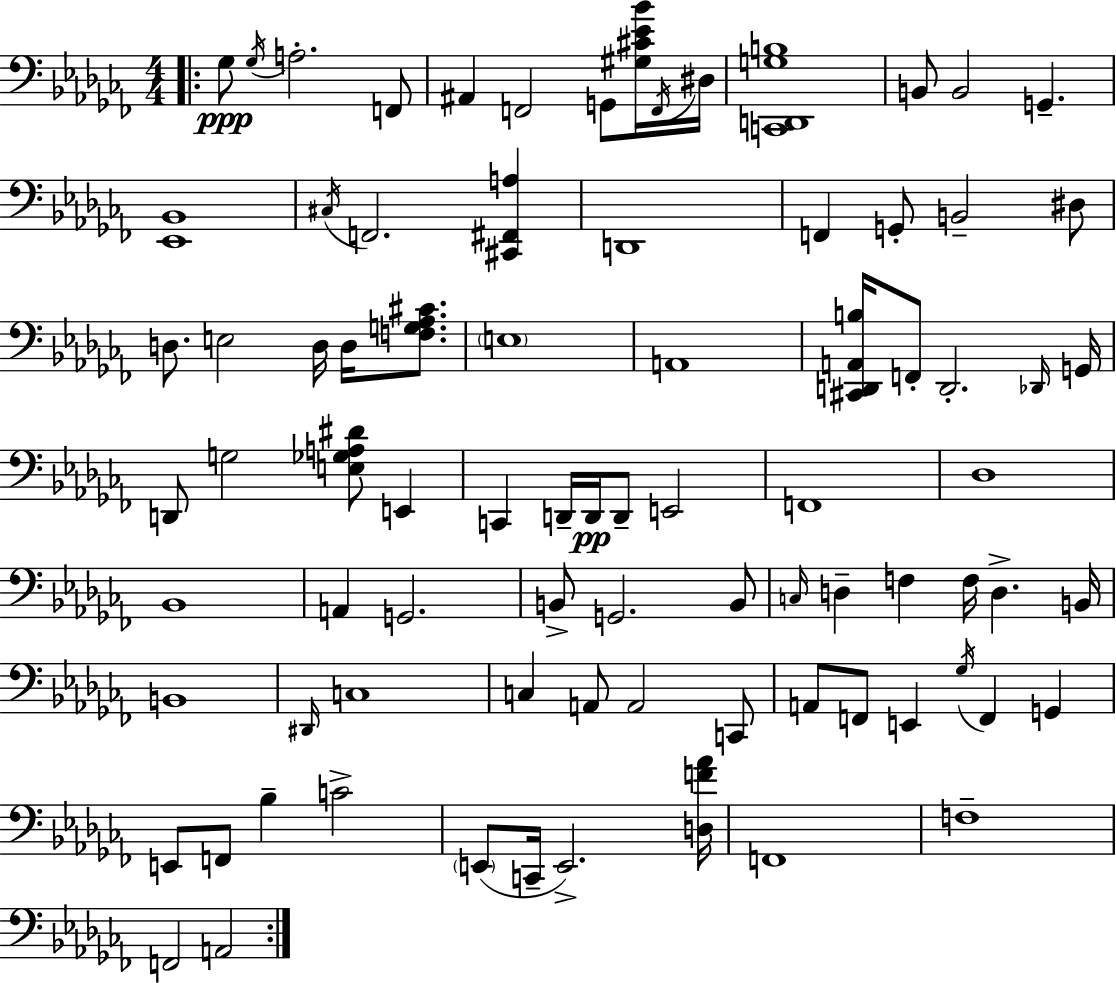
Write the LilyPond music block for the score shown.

{
  \clef bass
  \numericTimeSignature
  \time 4/4
  \key aes \minor
  \repeat volta 2 { \bar ".|:" ges8\ppp \acciaccatura { ges16 } a2.-. f,8 | ais,4 f,2 g,8 <gis cis' ees' bes'>16 \acciaccatura { f,16 } dis16 | <c, d, g b>1 | b,8 b,2 g,4.-- | \break <ees, bes,>1 | \acciaccatura { cis16 } f,2. <cis, fis, a>4 | d,1 | f,4 g,8-. b,2-- dis8 | \break d8. e2 d16 d16 <f g aes cis'>8. | \parenthesize e1 | a,1 | <cis, d, a, b>16 f,8-. d,2.-. \grace { des,16 } g,16 | \break d,8 g2 <e ges a dis'>8 e,4 | c,4 d,16-- d,16\pp d,8-- e,2 | f,1 | des1 | \break bes,1 | a,4 g,2. | b,8-> g,2. b,8 | \grace { c16 } d4-- f4 f16 d4.-> b,16 | \break b,1 | \grace { dis,16 } c1 | c4 a,8 a,2 c,8 | a,8 f,8 e,4 \acciaccatura { ges16 } f,4 g,4 | \break e,8 f,8 bes4-- c'2-> | \parenthesize e,8( c,16-- e,2.->) <d f' aes'>16 | f,1 | f1-- | \break f,2 a,2 | }
}